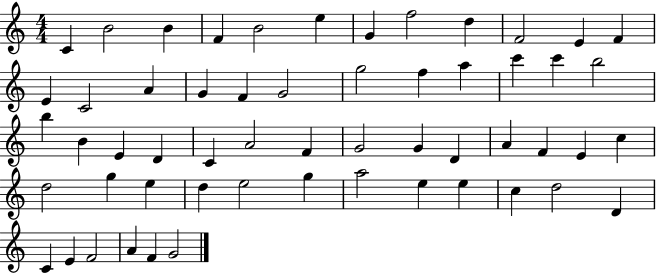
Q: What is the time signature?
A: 4/4